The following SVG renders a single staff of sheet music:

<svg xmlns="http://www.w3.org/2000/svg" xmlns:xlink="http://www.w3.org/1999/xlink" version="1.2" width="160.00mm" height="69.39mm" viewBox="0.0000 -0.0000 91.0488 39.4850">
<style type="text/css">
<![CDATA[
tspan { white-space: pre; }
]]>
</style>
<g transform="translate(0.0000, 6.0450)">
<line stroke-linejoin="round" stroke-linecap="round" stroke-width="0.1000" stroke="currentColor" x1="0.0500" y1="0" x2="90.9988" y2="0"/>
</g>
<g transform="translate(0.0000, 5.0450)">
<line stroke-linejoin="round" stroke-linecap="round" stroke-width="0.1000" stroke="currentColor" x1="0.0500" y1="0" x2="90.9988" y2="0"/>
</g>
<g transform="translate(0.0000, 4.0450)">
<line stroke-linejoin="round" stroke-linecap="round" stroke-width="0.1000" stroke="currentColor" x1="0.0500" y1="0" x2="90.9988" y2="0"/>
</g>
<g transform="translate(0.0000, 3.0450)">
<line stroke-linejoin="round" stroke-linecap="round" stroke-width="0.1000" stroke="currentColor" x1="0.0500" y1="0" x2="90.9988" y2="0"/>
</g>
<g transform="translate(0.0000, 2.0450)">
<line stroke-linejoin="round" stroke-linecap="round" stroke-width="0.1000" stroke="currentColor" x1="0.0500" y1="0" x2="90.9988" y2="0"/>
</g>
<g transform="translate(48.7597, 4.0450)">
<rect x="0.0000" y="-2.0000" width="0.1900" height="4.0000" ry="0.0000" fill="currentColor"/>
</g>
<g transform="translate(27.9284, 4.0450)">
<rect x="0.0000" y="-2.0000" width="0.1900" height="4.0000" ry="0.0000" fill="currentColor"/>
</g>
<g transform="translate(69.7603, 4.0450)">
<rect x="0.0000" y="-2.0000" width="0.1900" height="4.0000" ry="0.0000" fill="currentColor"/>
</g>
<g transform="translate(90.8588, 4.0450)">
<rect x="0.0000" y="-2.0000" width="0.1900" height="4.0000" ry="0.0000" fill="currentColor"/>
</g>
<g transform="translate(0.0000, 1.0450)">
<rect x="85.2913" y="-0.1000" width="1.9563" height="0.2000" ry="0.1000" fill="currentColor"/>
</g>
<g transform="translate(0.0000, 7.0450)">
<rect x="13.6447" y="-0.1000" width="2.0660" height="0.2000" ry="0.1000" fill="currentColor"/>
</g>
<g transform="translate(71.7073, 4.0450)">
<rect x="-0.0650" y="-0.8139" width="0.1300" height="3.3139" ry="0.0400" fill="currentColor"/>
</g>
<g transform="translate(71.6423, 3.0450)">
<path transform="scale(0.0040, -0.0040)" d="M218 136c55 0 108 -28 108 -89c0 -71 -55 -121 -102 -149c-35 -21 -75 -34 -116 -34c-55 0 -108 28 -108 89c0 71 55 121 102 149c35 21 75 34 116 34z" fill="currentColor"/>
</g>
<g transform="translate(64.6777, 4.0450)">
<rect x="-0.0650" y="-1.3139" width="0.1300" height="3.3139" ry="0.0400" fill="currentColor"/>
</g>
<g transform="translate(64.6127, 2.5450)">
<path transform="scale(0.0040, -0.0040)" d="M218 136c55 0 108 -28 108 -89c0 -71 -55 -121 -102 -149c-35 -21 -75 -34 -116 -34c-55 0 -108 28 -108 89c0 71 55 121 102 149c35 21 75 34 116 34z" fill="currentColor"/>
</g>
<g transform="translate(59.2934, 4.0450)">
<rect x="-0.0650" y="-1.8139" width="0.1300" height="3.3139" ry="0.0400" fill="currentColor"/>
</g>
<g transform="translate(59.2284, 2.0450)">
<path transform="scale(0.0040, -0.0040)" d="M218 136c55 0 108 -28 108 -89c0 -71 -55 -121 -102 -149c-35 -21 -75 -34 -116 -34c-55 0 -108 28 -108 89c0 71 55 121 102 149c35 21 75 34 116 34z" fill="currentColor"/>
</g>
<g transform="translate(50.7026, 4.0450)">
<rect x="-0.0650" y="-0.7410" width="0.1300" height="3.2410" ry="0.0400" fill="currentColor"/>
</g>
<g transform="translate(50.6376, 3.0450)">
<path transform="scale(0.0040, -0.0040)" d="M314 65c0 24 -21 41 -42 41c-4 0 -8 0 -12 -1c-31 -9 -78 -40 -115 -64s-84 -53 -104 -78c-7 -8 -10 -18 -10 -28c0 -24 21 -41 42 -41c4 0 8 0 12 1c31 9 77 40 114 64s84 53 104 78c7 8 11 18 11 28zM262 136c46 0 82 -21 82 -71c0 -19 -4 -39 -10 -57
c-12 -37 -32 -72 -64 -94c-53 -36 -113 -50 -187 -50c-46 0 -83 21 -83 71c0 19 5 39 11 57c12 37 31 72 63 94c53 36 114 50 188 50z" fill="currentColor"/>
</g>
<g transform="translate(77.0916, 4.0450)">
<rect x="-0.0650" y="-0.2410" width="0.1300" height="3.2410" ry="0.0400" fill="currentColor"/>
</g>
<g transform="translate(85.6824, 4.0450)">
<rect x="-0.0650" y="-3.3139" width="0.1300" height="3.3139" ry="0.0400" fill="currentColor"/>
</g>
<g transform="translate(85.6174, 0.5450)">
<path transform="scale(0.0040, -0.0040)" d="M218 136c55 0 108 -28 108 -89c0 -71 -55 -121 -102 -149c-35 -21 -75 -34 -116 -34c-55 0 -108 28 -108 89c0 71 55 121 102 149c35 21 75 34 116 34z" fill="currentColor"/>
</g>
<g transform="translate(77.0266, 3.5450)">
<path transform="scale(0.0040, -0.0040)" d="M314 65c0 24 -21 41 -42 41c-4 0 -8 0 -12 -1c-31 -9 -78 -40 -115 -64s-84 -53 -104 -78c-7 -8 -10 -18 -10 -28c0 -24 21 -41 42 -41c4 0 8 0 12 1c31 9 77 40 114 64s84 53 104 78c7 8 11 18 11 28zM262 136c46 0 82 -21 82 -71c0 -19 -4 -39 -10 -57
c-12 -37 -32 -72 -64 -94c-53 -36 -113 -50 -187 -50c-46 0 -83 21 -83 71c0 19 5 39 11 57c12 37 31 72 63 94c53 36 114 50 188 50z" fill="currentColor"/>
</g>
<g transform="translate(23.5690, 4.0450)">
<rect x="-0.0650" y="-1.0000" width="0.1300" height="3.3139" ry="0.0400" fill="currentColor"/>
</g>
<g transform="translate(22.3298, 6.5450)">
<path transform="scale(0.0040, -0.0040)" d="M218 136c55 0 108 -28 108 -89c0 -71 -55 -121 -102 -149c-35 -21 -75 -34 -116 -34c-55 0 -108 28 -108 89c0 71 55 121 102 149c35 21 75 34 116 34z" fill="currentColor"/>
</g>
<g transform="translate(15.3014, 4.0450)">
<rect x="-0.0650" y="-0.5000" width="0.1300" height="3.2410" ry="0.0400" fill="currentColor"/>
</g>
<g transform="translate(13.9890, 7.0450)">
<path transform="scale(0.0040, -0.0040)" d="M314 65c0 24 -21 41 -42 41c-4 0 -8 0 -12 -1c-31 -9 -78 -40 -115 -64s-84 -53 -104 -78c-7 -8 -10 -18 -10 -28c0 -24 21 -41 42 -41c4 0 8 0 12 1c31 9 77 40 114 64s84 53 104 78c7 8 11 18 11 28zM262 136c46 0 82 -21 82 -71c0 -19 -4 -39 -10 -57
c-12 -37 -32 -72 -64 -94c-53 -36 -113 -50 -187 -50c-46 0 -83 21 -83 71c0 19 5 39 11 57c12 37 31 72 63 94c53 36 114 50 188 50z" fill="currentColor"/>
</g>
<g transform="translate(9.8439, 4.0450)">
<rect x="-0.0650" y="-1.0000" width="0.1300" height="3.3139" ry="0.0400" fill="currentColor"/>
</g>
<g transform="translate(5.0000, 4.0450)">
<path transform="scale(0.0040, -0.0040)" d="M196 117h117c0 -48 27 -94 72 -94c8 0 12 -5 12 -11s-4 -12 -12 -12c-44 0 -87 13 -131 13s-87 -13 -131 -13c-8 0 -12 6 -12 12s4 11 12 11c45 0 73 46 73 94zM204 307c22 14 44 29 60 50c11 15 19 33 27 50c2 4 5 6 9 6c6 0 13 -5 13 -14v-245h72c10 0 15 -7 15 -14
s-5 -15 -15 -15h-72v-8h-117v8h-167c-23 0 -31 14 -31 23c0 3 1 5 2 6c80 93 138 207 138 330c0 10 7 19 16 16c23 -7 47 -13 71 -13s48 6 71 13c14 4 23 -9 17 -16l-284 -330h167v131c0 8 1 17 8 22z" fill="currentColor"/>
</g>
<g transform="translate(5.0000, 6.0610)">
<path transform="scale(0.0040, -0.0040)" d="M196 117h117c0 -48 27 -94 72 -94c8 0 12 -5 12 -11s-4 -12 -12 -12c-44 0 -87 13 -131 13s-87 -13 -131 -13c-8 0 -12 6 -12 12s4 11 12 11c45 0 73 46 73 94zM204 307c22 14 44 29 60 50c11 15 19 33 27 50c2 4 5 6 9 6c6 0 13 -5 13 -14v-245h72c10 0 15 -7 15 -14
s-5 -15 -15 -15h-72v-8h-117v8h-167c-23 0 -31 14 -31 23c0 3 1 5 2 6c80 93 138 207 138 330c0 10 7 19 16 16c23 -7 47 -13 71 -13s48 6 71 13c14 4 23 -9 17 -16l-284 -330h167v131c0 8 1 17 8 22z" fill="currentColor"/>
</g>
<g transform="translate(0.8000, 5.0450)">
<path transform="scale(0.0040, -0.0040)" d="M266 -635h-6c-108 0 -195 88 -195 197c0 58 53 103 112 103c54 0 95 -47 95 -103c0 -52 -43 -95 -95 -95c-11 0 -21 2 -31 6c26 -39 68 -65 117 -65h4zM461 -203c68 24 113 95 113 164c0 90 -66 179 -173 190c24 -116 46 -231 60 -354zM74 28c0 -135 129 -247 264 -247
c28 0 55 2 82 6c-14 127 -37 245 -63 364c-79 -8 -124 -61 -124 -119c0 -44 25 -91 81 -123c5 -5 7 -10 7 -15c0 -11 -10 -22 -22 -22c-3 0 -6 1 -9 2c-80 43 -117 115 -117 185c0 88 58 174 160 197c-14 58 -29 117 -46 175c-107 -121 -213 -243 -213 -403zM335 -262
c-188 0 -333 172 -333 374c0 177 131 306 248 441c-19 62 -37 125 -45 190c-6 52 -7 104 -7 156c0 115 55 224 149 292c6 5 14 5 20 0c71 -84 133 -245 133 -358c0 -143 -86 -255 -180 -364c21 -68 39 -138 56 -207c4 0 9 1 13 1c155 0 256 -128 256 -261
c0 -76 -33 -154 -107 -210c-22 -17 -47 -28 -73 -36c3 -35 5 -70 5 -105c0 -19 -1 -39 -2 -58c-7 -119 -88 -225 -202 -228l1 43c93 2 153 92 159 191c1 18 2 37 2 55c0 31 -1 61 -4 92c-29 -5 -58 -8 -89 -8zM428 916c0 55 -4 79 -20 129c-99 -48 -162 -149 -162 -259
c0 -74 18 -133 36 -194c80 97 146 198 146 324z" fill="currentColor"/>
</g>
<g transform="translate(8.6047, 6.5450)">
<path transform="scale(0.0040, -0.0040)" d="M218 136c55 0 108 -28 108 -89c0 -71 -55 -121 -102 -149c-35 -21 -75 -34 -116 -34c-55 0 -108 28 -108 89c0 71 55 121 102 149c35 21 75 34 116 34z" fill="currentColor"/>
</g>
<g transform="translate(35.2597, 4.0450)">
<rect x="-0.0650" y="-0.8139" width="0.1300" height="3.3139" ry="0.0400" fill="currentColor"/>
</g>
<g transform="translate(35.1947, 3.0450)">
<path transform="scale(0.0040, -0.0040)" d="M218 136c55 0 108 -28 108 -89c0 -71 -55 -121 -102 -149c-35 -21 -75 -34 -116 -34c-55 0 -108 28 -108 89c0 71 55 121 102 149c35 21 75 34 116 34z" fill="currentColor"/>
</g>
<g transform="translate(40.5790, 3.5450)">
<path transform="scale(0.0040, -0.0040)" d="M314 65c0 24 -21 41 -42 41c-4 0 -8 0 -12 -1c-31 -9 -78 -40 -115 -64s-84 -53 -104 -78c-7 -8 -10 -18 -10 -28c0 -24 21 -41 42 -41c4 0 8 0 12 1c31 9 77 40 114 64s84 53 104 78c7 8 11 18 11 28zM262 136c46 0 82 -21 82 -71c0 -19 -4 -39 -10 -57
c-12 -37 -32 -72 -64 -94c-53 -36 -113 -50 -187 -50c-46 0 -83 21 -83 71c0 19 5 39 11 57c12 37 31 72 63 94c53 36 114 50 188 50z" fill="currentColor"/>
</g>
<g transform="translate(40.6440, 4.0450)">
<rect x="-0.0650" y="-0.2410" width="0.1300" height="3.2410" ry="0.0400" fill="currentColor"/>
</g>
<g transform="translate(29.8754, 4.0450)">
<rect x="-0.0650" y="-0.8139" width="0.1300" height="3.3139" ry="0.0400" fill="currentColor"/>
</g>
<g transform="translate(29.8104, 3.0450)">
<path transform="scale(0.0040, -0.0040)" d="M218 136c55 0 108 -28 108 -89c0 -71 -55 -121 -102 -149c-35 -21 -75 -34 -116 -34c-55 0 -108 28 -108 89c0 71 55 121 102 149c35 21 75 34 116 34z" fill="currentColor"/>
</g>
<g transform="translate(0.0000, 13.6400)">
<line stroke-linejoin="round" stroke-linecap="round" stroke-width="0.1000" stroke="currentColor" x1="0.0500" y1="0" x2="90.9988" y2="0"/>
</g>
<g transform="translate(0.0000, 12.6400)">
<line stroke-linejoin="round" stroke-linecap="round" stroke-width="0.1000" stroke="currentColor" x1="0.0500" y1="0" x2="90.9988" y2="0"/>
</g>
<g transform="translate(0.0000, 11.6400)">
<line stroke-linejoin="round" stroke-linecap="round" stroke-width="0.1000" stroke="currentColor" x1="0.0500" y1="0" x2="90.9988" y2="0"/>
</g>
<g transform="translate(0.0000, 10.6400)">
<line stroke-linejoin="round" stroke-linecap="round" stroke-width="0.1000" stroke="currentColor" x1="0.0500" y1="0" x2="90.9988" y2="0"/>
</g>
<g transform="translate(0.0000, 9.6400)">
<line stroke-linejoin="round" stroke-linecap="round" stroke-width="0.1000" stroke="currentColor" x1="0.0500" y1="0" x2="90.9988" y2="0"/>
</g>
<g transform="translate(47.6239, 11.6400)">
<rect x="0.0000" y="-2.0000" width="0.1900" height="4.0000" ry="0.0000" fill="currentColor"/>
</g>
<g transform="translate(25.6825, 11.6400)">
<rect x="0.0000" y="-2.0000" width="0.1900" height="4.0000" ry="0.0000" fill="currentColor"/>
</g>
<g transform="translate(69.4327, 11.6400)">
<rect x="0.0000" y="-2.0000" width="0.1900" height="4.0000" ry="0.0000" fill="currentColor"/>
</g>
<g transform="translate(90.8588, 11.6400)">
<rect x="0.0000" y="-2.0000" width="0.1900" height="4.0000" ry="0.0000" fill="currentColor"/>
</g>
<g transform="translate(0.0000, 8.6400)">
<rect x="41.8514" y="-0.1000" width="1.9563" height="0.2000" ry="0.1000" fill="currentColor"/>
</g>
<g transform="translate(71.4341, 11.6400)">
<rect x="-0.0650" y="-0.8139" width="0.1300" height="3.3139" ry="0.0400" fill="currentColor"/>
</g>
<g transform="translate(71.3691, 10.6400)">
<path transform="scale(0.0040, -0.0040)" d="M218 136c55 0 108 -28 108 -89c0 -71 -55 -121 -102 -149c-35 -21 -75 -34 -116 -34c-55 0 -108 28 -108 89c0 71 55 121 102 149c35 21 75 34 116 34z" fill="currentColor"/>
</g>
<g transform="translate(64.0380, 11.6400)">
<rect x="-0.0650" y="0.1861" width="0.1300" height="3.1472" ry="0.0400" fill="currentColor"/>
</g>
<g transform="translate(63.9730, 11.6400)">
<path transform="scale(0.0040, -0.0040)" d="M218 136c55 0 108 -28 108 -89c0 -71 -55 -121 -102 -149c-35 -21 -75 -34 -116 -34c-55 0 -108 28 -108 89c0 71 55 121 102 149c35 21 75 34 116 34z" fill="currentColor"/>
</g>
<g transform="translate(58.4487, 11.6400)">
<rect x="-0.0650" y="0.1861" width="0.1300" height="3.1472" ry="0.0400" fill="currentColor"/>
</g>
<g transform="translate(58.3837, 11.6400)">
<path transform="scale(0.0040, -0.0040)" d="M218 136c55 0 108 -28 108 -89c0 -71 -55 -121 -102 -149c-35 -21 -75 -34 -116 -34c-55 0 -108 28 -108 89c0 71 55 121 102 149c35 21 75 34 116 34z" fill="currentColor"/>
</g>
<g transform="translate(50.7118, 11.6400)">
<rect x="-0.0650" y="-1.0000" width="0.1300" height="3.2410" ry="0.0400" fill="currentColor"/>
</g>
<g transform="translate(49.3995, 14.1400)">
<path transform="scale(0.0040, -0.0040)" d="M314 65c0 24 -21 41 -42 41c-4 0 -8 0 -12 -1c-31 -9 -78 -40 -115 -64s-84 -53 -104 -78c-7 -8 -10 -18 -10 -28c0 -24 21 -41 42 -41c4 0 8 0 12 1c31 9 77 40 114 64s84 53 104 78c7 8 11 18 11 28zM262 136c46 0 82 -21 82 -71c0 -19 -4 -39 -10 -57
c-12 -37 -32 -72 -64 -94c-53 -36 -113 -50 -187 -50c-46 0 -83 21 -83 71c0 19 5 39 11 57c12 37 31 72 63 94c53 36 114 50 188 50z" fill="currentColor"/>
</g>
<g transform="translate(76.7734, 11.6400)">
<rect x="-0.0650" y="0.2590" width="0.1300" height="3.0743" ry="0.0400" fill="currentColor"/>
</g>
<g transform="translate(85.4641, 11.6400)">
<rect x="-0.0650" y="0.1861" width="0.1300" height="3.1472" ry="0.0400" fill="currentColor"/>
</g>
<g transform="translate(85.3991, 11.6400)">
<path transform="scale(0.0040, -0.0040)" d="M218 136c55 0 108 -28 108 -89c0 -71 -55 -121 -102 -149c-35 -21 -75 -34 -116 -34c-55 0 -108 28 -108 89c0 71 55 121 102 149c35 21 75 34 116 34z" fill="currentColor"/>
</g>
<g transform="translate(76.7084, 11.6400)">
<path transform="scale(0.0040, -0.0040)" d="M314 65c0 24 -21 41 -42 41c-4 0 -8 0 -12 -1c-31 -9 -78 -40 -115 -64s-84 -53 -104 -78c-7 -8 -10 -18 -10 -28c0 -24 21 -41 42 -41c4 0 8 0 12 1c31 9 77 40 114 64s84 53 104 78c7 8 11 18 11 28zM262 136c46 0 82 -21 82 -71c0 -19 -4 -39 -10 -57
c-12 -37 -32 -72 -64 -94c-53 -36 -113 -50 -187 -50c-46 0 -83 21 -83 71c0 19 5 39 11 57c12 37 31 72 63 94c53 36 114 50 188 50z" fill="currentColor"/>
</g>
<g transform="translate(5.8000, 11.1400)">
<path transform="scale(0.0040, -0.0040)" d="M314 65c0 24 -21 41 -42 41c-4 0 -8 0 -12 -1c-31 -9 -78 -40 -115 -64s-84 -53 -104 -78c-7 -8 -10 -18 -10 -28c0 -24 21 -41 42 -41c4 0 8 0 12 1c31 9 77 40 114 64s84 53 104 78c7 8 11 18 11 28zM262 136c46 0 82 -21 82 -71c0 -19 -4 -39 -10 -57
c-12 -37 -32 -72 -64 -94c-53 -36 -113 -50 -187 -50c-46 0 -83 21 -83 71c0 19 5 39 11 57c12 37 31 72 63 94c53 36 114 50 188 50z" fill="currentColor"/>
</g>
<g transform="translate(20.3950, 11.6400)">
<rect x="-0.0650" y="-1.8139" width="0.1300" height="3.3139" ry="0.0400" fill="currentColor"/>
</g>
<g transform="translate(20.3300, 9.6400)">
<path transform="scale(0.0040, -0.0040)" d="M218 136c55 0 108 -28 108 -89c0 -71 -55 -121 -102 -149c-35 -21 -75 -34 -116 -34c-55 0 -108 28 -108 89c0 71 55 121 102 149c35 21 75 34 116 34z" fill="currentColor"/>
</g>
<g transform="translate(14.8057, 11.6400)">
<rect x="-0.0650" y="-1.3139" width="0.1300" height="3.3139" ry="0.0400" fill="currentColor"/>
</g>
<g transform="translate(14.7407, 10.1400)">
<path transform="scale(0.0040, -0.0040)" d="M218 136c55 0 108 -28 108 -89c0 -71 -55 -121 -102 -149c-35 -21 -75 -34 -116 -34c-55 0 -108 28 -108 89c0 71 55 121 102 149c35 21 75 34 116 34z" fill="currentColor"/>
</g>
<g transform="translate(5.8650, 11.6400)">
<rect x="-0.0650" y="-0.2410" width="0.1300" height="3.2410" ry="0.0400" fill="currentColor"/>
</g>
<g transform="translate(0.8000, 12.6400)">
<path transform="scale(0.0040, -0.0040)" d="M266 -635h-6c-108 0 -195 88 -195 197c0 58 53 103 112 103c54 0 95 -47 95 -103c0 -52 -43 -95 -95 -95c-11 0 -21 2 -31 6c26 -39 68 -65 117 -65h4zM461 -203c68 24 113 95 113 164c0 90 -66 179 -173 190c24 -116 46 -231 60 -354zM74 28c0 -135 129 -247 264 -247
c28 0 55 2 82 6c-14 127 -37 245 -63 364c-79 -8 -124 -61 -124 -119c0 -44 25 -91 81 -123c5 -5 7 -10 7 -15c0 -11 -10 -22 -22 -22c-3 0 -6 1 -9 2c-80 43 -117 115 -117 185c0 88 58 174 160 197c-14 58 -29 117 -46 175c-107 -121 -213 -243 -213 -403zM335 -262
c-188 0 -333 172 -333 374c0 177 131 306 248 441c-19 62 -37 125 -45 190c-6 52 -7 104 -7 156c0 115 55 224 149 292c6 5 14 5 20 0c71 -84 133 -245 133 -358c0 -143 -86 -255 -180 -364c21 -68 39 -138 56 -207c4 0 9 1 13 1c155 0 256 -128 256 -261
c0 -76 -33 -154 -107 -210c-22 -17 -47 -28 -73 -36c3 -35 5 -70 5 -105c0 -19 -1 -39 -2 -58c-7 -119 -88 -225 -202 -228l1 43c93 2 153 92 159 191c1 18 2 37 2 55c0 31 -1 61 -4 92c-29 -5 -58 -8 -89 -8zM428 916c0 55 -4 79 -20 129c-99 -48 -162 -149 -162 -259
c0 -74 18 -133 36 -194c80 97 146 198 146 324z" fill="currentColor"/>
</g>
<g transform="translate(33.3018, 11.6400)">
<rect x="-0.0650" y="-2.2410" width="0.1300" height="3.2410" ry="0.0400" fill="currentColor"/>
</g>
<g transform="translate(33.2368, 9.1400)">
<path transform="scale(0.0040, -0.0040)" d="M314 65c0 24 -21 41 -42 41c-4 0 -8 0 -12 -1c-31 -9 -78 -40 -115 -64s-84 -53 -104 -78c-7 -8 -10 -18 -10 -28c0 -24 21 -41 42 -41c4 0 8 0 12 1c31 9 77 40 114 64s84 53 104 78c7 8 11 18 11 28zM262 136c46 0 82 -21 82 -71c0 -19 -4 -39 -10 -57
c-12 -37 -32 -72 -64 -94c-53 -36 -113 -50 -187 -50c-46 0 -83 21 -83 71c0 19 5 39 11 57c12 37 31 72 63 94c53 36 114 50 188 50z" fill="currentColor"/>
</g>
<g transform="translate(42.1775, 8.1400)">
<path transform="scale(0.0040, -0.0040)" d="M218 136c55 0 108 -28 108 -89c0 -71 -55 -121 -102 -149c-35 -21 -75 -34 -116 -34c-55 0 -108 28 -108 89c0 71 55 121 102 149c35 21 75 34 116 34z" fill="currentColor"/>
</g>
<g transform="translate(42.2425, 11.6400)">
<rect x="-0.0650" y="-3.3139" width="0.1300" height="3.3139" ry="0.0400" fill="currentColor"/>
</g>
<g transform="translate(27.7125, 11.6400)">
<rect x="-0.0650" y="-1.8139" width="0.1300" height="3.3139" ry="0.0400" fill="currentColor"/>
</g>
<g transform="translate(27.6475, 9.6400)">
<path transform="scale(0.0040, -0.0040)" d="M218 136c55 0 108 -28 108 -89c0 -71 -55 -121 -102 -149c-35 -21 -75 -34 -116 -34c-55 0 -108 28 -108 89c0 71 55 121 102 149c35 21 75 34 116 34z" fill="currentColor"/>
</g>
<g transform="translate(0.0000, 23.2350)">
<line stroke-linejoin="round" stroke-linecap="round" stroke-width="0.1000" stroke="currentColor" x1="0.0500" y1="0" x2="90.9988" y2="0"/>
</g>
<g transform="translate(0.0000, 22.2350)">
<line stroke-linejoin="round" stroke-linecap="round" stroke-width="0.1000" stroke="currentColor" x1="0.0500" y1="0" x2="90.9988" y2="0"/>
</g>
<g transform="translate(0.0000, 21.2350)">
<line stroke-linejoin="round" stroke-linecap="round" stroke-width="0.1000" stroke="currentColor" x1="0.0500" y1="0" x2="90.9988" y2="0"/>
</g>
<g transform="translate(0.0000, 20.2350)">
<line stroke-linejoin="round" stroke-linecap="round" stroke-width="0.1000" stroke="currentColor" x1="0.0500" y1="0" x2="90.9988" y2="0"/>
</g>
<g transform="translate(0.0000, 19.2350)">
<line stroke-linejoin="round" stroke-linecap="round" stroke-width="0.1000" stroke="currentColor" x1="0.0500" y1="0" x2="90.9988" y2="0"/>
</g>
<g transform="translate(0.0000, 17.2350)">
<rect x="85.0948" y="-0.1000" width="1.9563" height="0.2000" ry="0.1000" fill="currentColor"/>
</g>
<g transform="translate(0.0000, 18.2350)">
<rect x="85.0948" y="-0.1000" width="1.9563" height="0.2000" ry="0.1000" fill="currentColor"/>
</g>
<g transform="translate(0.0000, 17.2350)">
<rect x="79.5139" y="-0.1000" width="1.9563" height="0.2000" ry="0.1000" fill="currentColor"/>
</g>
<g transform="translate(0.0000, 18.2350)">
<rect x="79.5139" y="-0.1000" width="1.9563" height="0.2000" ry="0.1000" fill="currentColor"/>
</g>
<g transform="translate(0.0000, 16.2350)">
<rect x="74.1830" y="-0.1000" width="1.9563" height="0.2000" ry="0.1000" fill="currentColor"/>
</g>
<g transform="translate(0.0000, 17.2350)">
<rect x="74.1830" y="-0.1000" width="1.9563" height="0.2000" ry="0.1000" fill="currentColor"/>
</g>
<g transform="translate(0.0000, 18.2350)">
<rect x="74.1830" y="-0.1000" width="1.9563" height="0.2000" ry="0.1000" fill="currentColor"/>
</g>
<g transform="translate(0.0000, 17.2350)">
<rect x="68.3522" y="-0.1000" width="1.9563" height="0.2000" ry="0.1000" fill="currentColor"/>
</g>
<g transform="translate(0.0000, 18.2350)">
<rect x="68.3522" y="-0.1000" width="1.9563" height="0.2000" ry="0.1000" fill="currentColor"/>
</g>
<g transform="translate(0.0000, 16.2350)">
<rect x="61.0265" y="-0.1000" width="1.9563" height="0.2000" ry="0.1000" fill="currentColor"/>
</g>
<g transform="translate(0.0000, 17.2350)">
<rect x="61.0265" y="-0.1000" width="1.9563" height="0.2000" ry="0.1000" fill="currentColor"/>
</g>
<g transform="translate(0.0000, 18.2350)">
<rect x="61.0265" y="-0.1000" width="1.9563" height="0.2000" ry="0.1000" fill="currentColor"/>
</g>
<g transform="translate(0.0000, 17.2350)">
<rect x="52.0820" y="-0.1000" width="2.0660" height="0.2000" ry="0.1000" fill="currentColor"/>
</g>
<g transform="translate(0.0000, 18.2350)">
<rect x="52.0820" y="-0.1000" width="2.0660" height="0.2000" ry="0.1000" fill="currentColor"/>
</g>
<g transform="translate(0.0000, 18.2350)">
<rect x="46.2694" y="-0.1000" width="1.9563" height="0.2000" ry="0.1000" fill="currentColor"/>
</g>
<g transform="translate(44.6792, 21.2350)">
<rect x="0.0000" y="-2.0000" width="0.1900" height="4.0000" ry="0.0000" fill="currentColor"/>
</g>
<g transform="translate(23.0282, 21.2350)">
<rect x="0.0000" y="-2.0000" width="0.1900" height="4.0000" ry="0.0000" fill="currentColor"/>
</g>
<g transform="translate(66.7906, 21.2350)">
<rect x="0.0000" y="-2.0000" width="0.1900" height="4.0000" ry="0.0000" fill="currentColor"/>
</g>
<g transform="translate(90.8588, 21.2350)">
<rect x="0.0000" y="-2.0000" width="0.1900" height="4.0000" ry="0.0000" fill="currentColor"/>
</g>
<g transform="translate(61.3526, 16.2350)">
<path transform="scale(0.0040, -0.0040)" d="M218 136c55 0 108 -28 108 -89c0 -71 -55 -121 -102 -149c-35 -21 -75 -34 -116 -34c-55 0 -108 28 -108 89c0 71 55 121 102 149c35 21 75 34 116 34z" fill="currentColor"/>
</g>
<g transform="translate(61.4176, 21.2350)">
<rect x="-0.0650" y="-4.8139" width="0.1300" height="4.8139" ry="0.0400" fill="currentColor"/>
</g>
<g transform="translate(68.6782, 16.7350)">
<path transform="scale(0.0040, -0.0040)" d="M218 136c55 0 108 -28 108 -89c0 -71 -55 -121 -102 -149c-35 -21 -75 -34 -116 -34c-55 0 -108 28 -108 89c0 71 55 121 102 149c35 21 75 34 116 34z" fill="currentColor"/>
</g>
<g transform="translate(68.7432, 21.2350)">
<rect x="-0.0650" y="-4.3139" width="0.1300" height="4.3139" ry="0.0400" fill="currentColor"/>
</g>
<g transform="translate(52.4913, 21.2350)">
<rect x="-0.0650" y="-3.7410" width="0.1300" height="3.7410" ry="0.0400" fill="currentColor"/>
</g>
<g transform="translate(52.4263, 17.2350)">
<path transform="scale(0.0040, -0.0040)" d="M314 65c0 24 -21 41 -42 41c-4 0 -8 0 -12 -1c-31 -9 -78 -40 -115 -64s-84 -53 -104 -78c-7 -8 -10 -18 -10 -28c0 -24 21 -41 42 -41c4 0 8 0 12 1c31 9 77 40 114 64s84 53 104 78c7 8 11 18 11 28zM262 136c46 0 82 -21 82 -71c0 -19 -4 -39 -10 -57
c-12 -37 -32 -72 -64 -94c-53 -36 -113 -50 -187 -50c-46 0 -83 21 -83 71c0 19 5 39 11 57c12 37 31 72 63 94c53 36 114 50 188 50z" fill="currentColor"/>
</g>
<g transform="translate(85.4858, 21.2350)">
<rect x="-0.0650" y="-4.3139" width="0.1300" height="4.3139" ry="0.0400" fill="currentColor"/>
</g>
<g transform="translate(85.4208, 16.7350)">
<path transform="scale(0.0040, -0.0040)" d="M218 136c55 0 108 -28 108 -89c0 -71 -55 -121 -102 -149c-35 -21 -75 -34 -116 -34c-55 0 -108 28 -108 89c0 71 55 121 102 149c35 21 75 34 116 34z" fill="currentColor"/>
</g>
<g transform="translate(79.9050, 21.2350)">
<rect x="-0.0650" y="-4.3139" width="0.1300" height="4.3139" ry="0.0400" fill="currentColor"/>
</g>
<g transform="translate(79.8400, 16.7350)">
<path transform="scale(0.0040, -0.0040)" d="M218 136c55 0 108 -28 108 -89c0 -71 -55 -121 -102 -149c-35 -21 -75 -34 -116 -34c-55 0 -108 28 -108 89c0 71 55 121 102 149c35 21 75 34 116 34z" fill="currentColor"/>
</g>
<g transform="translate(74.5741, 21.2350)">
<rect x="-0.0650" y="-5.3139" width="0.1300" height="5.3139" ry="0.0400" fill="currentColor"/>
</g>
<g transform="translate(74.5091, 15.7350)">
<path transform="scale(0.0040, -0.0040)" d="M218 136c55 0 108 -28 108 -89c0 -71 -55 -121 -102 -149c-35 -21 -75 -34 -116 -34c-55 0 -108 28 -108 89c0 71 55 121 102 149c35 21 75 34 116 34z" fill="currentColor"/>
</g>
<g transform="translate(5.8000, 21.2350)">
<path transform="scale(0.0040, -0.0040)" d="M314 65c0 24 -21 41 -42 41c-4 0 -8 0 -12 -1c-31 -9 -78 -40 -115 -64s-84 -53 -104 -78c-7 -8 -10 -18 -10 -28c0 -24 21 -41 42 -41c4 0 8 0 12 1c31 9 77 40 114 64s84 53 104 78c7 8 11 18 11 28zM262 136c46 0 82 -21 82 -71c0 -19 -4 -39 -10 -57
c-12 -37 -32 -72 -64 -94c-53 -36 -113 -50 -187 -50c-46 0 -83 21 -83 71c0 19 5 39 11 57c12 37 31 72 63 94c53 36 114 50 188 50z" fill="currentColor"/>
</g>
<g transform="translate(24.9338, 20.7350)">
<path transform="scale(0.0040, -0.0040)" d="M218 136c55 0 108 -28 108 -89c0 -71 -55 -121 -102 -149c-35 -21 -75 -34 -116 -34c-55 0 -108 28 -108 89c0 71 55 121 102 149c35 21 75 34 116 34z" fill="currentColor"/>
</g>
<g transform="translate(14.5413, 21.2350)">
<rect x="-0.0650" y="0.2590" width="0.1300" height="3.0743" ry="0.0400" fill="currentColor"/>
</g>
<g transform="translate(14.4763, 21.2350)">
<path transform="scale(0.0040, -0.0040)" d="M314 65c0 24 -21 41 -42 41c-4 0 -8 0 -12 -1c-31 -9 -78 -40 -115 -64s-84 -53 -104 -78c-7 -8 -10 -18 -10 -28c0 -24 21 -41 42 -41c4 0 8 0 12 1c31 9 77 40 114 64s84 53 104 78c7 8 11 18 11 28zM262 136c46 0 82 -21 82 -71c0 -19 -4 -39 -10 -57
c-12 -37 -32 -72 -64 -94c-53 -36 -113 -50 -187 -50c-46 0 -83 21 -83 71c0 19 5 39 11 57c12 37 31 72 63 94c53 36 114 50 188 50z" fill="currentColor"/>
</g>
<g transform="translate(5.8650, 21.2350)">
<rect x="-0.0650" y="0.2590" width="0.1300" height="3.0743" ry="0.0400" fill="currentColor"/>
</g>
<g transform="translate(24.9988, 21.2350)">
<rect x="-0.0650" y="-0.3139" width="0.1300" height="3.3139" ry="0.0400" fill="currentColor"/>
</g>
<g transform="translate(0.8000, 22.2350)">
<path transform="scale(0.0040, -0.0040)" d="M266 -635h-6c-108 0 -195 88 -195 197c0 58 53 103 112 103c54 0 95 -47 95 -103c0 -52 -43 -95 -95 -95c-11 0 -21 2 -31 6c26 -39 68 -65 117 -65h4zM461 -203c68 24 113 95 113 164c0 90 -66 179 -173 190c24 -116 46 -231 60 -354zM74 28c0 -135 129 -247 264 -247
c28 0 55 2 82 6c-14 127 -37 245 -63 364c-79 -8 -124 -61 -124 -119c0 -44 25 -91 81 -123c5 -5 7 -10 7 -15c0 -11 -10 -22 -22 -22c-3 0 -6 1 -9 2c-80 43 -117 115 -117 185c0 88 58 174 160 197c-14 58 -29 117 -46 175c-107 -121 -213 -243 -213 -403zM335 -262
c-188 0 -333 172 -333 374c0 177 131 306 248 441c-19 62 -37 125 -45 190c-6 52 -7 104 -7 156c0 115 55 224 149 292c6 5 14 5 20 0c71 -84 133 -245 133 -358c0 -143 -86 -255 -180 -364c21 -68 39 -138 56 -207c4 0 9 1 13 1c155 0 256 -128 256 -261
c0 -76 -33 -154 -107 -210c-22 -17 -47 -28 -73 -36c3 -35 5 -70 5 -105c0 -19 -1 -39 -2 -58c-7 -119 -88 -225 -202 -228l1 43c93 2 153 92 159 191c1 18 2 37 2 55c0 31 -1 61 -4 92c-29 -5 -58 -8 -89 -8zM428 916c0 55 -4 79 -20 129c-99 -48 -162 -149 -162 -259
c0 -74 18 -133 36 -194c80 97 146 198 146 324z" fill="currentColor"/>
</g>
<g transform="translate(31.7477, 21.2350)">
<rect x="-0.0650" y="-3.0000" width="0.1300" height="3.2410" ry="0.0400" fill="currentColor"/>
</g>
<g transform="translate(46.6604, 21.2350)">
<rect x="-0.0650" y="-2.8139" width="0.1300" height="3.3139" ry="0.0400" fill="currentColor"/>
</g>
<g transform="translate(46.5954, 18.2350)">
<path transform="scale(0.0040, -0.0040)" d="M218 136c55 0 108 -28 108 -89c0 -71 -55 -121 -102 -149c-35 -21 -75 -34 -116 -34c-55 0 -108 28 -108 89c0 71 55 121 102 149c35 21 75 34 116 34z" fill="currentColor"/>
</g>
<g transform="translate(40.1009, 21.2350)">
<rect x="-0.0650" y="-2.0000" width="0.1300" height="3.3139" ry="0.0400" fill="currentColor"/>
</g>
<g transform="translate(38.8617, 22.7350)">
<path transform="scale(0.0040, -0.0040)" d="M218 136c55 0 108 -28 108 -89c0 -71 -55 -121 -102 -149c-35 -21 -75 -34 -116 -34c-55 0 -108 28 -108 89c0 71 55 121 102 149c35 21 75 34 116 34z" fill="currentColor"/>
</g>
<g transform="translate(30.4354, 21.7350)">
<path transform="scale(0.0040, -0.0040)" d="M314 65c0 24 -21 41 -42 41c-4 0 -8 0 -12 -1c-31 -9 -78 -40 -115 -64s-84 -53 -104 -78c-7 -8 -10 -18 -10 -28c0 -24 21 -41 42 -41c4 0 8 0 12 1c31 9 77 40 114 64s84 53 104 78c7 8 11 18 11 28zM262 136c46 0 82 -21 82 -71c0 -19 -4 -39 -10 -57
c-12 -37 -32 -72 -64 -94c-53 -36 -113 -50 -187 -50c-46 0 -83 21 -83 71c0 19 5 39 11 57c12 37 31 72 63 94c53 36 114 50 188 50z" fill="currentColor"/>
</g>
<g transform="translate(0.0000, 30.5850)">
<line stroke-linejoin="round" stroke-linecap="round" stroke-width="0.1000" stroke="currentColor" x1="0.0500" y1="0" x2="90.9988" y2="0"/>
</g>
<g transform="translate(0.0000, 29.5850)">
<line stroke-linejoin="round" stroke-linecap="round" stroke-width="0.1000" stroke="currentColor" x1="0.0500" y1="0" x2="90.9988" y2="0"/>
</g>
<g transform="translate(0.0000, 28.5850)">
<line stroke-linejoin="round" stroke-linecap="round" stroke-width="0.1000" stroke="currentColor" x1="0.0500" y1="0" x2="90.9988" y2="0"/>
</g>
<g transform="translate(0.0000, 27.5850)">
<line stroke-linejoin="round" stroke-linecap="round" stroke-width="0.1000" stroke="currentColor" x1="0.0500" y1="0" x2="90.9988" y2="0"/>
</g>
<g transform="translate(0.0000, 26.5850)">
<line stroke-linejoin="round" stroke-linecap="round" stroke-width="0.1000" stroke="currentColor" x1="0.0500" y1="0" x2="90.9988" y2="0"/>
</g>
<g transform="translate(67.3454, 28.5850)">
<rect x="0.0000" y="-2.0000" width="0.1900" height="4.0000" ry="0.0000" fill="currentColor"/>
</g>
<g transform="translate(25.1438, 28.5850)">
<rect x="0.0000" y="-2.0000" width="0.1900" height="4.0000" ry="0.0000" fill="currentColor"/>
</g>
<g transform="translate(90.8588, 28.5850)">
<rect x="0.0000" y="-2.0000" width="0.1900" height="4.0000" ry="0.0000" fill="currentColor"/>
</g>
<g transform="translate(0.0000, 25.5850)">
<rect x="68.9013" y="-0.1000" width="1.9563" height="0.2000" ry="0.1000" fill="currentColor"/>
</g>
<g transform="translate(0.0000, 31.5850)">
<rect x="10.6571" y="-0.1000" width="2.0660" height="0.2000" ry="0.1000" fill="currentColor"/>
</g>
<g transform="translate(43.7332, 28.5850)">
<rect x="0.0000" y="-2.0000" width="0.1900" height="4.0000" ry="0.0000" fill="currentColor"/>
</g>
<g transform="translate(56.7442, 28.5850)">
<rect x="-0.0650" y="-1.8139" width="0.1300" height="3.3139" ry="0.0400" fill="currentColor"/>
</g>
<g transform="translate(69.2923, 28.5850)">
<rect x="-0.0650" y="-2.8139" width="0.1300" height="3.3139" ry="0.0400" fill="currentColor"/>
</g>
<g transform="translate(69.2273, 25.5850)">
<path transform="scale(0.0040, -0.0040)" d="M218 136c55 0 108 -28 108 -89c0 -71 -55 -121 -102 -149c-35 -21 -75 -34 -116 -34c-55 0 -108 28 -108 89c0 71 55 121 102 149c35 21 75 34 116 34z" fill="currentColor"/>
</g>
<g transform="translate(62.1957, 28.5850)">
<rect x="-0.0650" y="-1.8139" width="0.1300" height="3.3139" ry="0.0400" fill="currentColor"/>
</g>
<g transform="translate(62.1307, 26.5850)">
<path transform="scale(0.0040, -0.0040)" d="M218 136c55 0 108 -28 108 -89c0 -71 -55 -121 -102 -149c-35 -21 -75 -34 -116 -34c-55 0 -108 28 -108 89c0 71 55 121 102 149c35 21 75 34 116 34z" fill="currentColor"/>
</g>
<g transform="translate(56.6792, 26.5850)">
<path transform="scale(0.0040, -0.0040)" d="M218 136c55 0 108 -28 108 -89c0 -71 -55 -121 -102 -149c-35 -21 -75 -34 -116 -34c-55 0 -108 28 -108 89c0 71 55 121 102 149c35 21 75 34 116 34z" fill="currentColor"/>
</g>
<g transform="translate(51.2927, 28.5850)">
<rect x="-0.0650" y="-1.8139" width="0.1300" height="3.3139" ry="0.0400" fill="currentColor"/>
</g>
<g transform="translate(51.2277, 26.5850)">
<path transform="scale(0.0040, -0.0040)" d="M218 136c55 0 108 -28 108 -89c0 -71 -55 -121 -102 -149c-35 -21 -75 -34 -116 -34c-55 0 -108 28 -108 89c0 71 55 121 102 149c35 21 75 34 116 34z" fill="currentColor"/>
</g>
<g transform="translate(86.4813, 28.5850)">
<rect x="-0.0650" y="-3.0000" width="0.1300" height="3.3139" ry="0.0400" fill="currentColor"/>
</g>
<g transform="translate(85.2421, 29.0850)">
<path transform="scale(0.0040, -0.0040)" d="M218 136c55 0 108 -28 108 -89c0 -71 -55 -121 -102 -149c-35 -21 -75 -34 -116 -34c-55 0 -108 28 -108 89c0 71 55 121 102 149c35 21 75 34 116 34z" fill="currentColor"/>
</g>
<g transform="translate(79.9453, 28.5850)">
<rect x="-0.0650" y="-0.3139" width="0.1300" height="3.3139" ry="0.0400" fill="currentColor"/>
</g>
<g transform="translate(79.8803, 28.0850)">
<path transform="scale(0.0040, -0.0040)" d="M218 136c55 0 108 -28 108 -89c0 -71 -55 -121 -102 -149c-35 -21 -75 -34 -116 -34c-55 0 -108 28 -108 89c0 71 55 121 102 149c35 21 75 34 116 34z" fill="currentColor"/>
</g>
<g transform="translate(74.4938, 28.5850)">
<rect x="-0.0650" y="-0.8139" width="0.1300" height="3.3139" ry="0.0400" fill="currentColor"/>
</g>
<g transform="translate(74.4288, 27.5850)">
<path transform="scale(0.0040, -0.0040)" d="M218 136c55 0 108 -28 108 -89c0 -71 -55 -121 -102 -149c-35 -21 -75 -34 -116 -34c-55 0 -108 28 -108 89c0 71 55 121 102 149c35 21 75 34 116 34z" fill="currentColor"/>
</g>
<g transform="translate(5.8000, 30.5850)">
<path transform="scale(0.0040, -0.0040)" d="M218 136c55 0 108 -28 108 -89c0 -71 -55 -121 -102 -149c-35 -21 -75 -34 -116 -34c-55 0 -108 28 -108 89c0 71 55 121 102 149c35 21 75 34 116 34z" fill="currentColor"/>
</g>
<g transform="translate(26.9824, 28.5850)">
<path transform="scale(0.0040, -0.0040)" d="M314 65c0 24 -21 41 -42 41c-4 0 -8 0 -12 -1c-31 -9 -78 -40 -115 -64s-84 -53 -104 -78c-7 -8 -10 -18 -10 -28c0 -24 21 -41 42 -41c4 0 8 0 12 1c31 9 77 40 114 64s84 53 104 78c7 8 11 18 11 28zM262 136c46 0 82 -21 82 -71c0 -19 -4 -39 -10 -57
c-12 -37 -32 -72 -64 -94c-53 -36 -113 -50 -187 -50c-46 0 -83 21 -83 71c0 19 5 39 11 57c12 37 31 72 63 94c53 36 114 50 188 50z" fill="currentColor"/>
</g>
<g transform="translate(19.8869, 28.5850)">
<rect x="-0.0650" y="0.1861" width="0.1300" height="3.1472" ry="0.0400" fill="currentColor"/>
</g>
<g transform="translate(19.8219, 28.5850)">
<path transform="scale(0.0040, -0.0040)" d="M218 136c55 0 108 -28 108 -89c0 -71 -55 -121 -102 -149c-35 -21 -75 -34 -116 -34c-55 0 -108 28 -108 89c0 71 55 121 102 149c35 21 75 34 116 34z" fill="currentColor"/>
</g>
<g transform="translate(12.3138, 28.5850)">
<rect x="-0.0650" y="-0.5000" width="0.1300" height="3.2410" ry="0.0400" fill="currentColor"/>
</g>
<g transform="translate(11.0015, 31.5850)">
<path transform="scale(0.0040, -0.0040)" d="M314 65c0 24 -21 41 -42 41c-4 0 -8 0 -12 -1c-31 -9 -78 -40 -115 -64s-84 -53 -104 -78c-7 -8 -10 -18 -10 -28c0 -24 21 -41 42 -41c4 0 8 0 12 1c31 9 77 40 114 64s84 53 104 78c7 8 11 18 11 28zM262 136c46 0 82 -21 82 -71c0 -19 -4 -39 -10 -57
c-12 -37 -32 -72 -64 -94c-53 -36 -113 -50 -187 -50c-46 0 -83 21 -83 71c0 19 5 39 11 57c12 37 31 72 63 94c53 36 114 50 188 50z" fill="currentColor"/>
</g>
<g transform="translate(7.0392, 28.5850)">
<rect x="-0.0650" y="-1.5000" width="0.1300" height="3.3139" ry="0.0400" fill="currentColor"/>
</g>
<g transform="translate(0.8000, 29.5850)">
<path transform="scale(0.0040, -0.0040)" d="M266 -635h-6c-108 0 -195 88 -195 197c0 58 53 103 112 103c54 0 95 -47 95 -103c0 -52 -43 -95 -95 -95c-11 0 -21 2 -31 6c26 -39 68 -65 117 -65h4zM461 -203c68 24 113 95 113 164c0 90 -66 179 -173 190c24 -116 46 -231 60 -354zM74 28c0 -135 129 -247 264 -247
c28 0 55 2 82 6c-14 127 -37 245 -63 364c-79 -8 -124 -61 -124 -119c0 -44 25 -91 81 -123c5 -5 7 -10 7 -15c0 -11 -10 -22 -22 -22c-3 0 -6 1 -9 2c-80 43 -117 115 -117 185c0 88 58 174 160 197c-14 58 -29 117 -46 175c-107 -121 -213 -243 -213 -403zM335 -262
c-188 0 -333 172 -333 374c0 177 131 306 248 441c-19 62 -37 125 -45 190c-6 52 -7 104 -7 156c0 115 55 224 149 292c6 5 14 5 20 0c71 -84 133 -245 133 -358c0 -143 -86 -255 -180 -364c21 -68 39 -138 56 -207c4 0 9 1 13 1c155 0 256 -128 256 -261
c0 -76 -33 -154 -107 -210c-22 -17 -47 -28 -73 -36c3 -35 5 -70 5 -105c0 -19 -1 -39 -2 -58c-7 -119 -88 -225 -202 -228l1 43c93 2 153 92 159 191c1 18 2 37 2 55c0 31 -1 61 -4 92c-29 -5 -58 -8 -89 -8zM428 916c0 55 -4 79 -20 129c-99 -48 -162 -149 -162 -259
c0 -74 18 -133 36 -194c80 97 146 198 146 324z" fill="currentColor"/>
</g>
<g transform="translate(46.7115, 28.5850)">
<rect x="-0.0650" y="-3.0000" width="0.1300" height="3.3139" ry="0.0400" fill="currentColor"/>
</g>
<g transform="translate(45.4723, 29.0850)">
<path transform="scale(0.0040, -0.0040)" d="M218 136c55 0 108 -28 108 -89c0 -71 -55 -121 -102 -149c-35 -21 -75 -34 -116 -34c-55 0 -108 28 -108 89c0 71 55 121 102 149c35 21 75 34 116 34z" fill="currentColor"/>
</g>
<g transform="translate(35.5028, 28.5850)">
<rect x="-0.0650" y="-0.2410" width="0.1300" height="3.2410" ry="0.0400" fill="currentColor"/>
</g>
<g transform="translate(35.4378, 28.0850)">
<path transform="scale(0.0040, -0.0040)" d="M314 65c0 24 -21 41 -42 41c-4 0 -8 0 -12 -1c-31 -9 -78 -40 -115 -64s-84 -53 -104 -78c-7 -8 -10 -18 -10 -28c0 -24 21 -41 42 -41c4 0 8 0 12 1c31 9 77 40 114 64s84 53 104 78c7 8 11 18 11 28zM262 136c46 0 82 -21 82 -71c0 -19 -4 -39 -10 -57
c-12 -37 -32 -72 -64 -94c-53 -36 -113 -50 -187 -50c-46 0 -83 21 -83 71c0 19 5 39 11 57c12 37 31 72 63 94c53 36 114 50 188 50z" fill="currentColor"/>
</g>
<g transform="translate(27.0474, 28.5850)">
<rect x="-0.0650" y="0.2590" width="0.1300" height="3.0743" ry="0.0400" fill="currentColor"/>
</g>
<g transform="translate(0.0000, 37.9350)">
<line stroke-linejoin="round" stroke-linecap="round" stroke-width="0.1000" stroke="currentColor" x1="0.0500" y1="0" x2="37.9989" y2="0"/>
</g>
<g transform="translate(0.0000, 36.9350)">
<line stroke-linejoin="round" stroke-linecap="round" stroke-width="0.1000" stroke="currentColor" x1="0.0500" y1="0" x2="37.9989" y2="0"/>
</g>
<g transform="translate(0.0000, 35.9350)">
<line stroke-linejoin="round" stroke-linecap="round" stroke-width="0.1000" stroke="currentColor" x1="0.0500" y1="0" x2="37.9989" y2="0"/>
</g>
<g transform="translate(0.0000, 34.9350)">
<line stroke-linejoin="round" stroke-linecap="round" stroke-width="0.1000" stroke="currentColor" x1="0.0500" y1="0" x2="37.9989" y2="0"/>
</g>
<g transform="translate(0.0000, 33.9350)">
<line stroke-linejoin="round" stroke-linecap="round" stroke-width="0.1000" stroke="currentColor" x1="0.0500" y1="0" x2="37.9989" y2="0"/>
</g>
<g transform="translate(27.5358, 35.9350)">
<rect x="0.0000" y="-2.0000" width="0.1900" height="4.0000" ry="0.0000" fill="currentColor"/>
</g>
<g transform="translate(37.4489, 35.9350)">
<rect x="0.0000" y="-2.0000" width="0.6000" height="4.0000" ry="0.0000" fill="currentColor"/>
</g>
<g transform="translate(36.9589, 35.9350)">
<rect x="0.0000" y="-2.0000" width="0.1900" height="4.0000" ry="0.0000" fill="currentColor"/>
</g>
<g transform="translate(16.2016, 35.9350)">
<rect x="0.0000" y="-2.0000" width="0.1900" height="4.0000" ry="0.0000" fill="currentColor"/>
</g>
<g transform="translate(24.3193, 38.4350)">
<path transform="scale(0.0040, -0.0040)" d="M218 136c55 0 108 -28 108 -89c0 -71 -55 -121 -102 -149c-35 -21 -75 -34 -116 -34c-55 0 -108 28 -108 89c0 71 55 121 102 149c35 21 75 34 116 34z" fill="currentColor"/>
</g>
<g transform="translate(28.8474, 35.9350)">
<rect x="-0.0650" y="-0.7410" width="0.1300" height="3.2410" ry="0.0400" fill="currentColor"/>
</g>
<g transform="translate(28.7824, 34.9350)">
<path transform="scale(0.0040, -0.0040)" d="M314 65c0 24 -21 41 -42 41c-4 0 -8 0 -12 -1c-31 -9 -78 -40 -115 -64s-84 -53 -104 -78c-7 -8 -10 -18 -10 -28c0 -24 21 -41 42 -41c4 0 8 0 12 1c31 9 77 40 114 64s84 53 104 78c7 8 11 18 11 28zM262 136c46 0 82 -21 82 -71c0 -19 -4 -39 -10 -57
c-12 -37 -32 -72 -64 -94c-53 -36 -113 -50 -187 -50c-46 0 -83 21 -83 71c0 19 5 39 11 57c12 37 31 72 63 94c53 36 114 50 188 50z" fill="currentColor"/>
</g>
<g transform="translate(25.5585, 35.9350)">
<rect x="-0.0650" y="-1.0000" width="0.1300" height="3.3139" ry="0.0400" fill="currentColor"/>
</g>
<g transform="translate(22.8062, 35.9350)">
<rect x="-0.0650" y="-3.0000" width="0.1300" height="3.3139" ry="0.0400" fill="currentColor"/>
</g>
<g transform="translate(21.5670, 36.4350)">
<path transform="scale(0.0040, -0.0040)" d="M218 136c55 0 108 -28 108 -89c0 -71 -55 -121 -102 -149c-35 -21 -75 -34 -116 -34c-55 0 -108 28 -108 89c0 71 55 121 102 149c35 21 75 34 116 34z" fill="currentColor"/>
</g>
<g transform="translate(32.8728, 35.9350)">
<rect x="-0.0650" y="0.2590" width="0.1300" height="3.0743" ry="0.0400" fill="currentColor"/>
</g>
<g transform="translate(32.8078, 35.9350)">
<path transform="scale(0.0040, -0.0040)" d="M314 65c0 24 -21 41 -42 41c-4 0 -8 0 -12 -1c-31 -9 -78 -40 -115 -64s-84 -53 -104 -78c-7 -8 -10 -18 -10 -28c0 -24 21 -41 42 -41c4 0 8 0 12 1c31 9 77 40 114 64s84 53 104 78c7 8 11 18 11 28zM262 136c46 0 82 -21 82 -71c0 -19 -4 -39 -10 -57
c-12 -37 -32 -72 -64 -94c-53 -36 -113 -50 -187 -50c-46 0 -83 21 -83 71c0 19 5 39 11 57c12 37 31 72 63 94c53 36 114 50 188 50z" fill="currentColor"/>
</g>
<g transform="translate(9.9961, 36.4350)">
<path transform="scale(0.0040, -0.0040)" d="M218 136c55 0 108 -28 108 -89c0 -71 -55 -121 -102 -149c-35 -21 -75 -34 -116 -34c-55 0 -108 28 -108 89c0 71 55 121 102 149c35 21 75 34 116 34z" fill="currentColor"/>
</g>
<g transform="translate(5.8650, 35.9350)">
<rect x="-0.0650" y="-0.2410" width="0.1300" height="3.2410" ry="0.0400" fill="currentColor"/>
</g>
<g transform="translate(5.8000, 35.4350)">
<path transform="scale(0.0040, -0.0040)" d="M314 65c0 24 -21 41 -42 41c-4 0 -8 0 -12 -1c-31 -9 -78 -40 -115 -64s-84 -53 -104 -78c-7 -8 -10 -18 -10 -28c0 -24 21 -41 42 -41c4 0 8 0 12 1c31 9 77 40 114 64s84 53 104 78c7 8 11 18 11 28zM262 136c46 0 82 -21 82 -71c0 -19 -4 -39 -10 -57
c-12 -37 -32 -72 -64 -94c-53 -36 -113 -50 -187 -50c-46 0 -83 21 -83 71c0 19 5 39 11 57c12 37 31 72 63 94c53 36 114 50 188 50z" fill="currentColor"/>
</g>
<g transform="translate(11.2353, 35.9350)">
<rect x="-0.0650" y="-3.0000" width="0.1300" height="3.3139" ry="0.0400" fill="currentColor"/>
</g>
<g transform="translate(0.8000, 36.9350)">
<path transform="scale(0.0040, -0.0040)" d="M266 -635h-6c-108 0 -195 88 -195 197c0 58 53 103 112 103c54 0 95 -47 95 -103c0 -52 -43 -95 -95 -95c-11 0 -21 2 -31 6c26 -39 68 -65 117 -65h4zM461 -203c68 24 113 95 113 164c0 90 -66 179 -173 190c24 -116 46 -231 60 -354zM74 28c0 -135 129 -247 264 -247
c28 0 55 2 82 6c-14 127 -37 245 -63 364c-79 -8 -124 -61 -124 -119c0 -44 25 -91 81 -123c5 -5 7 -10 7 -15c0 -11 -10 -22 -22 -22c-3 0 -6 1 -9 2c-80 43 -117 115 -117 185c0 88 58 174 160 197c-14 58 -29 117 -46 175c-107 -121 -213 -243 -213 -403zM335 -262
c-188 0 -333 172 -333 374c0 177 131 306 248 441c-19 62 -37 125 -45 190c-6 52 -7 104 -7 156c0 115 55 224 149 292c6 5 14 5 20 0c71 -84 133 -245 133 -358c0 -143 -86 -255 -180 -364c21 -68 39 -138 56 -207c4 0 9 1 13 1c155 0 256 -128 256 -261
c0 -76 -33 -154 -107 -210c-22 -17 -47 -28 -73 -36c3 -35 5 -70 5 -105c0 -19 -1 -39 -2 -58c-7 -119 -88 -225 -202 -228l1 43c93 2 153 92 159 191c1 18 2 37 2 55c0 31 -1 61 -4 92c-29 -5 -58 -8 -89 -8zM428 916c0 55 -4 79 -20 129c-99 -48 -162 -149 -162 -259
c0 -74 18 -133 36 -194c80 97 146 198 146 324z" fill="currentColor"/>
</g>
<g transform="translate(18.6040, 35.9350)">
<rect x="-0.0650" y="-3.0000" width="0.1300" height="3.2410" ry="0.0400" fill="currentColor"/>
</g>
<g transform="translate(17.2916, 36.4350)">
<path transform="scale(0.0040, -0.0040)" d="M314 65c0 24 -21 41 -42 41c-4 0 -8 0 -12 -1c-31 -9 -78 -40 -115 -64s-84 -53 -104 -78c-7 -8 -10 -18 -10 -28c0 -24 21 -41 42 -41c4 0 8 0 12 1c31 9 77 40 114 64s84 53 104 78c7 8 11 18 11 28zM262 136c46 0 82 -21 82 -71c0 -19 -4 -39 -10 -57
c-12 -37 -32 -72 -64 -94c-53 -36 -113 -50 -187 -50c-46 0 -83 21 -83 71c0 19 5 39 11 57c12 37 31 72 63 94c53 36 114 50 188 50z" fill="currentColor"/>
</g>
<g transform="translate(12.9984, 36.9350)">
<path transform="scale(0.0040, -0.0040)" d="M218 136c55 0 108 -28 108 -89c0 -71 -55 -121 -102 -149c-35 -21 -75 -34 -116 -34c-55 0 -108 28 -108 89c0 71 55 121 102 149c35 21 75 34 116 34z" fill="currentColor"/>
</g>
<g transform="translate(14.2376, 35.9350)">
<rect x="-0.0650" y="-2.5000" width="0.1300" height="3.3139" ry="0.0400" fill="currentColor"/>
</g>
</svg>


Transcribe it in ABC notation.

X:1
T:
M:4/4
L:1/8
K:C
D2 C4 D2 | d2 d2 c4 | d4 f2 e2 | d2 c4 b2 |
c4 e2 f2 | f2 g4 b2 | D4 B2 B2 | d2 B4 B2 |
B4 B4 | c2 A4 F2 | a2 c'4 e'2 | d'2 f'2 d'2 d'2 |
E2 C4 B2 | B4 c4 | A2 f2 f2 f2 | a2 d2 c2 A2 |
c4 A2 G2 | A4 A2 D2 | d4 B4 |]